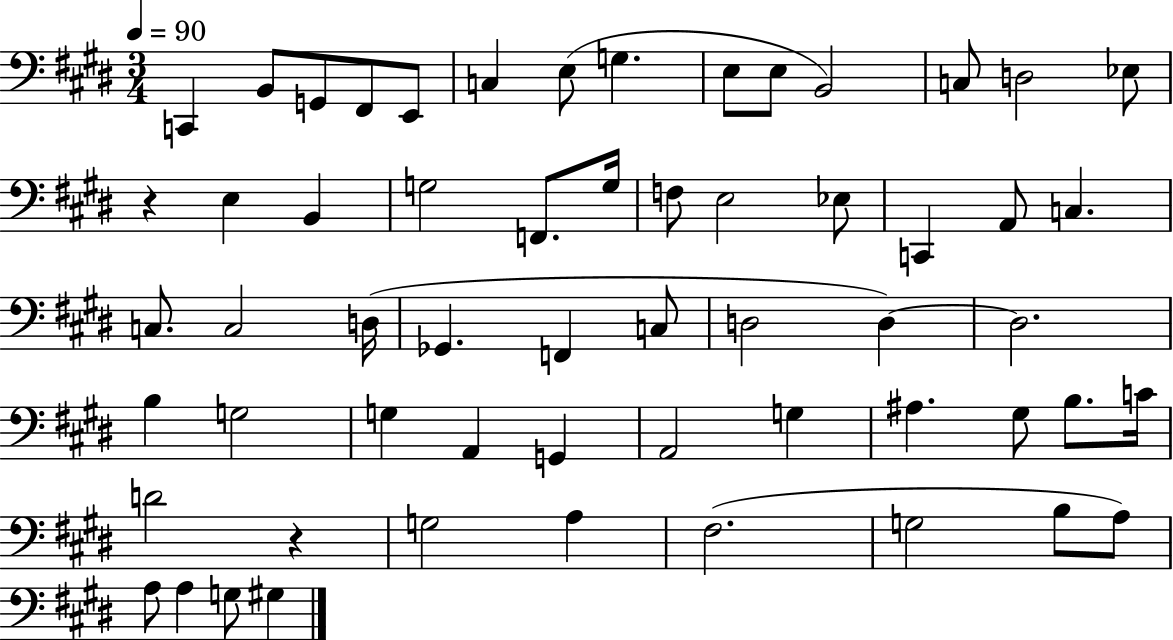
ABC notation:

X:1
T:
M:3/4
L:1/8
Q:1/4=90
K:E clef=bass
=C,,2 B,, =G,, F,, E,, | =C,2 (E, =G,3 | E, E, B,,4) | =C, =D,4 _E, |
z2 E,2 B,,2 | =G,4 =F,,3/2 =G,/2 | =F, E,4 _E, | =C,,2 A,, =C,3 |
=C,3/2 =C,4 (=D,/2 | _G,,3 =F,,2 =C, | =D,4 =D,2-) | =D,6 |
B,2 =G,4 | =G,2 A,,2 =G,,2 | A,,4 =G,2 | ^A,3 G, B,3/2 =C/2 |
=D4 z2 | =G,4 A,2 | (F,6 | =G,4 B, A,) |
A, A,2 =G, ^G,2 |]